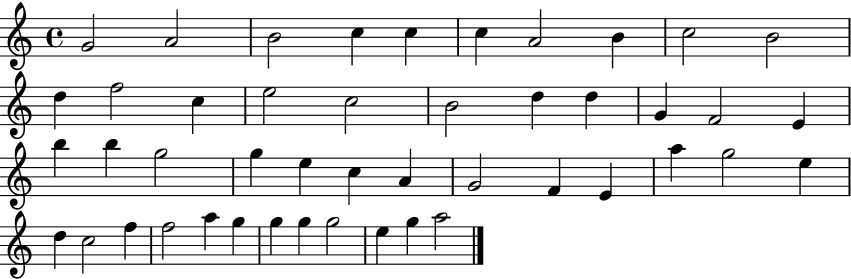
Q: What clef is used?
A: treble